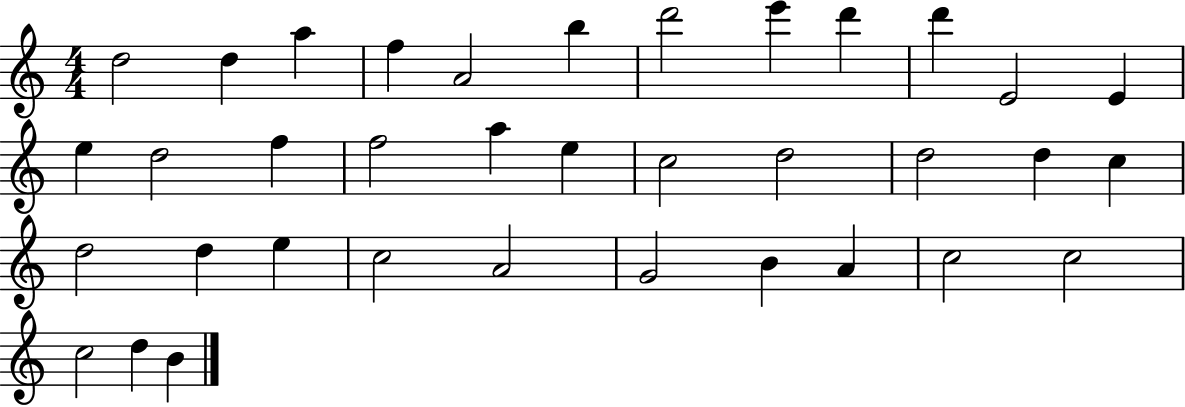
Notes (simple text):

D5/h D5/q A5/q F5/q A4/h B5/q D6/h E6/q D6/q D6/q E4/h E4/q E5/q D5/h F5/q F5/h A5/q E5/q C5/h D5/h D5/h D5/q C5/q D5/h D5/q E5/q C5/h A4/h G4/h B4/q A4/q C5/h C5/h C5/h D5/q B4/q